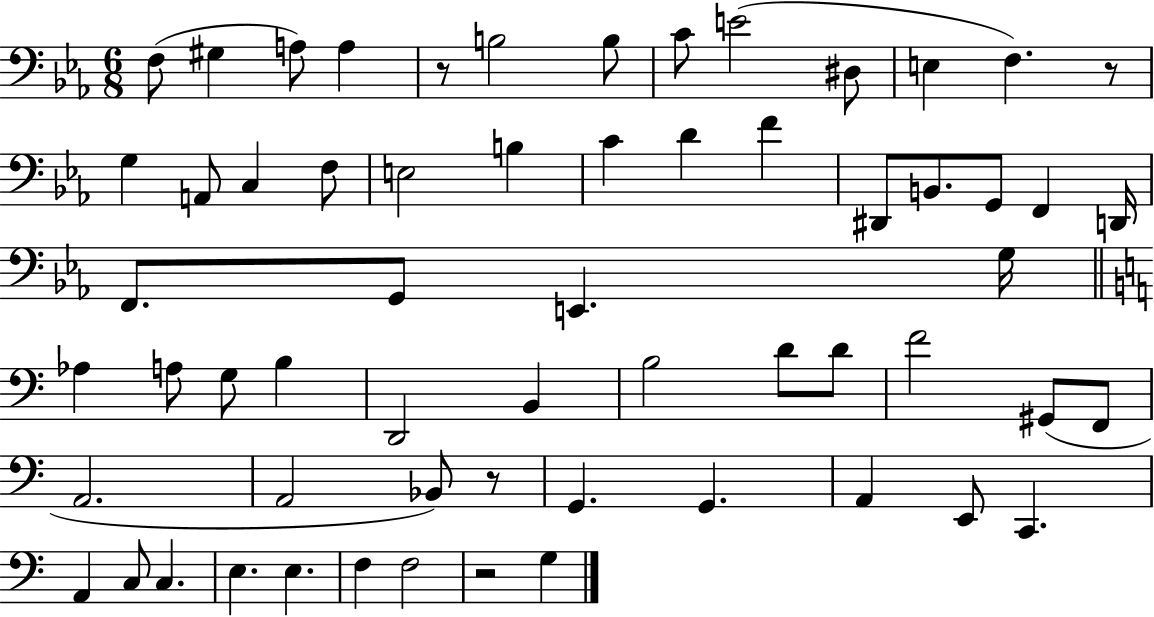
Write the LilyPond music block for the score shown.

{
  \clef bass
  \numericTimeSignature
  \time 6/8
  \key ees \major
  f8( gis4 a8) a4 | r8 b2 b8 | c'8 e'2( dis8 | e4 f4.) r8 | \break g4 a,8 c4 f8 | e2 b4 | c'4 d'4 f'4 | dis,8 b,8. g,8 f,4 d,16 | \break f,8. g,8 e,4. g16 | \bar "||" \break \key a \minor aes4 a8 g8 b4 | d,2 b,4 | b2 d'8 d'8 | f'2 gis,8( f,8 | \break a,2. | a,2 bes,8) r8 | g,4. g,4. | a,4 e,8 c,4. | \break a,4 c8 c4. | e4. e4. | f4 f2 | r2 g4 | \break \bar "|."
}